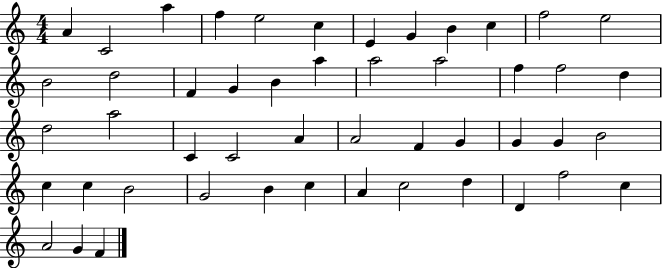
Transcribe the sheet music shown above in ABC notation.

X:1
T:
M:4/4
L:1/8
K:C
A2 C4 a2 | f2 e4 c2 | E2 G2 B2 c2 | f4 e4 |
B4 d4 | F2 G2 B2 a2 | a4 a4 | f2 f4 d2 |
d4 a4 | C2 C4 A2 | A4 F2 G2 | G2 G2 B4 |
c2 c2 B4 | G4 B2 c2 | A2 c4 d2 | D2 f4 c2 |
A4 G2 F2 |]